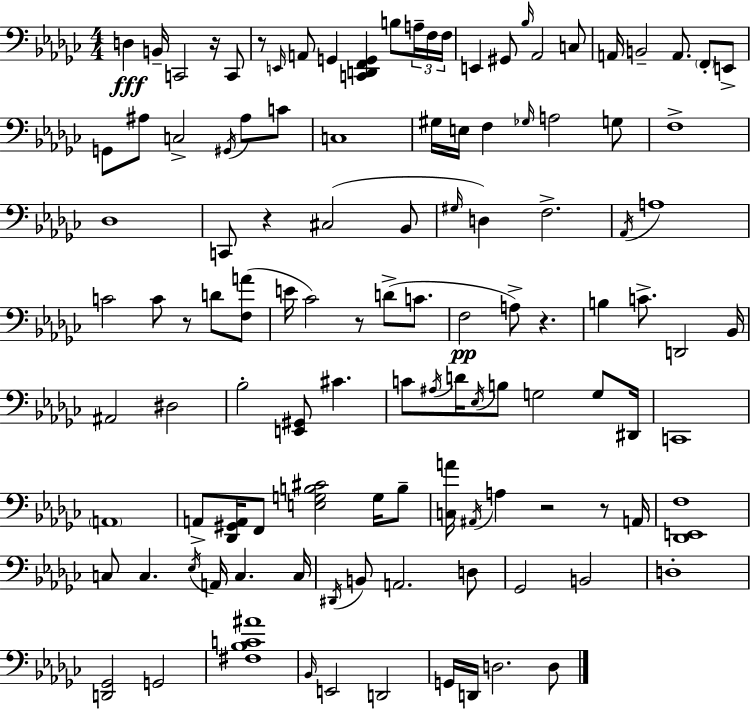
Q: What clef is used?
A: bass